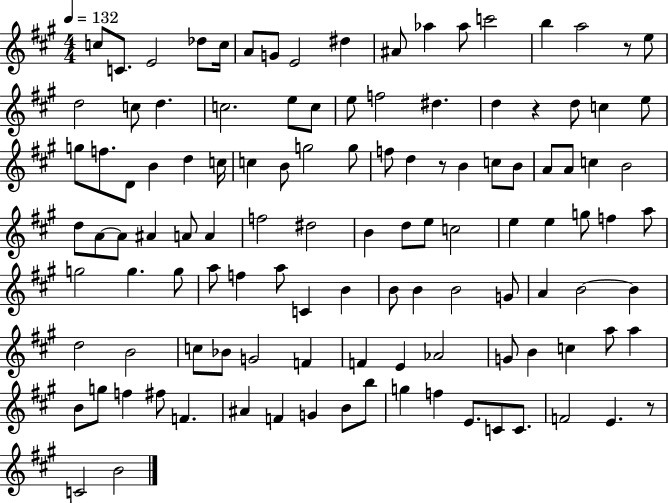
X:1
T:
M:4/4
L:1/8
Q:1/4=132
K:A
=c =C3/2 E4 _d =c/2 | A =G E4 ^d2 | ^A _a2 _a =c'4 | b2 a4 z e |
d4 =c d3 | =c6 e =c | e =f4 ^d3 | d2 z2 d =c2 e |
=g =f3/2 D B2 d2 =c/2 | =c2 B =g4 =g | =f d2 z B2 =c B | A A =c2 B4 |
d A- A ^A2 =A =A2 | =f4 ^d4 | B2 d e =c4 | e2 e2 =g =f2 a |
=g4 =g3 =g | a =f2 a =C2 B2 | B B2 B4 =G | A2 B4- B2 |
d4 B4 | =c _B =G4 =F2 | =F2 E2 _A4 | =G B2 =c2 a a2 |
B =g =f2 ^f =F3 | ^A2 =F2 =G2 B b | =g2 =f2 E3/2 =C =C3/2 | =F4 E3 z |
=C4 B4 |]